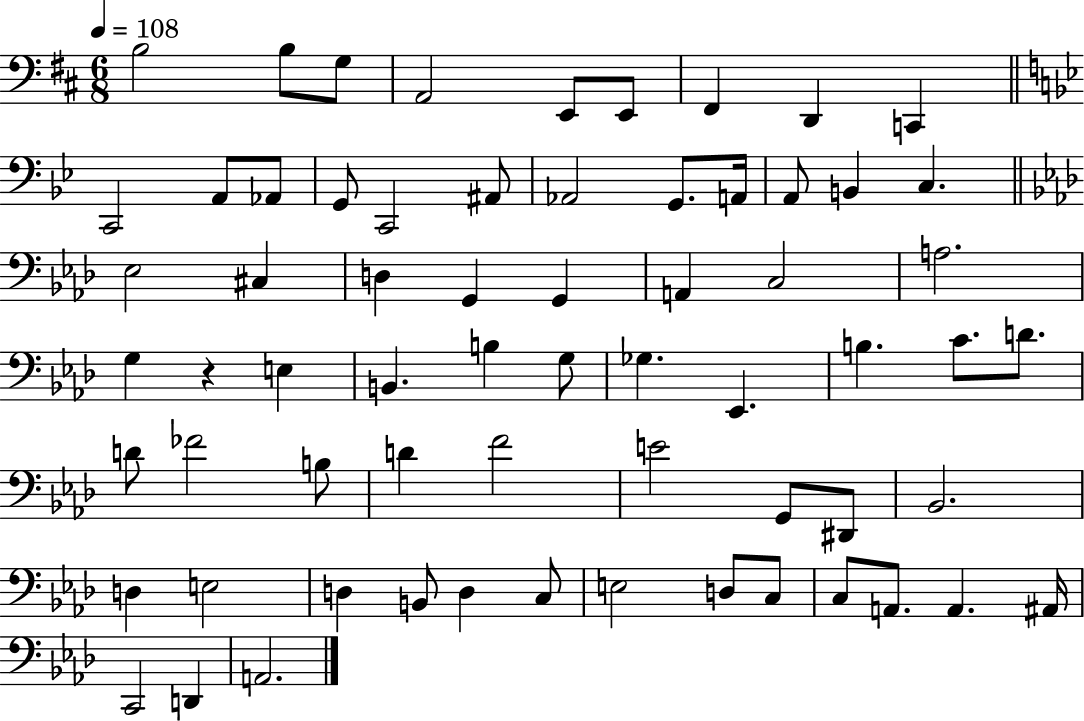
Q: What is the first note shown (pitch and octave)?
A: B3